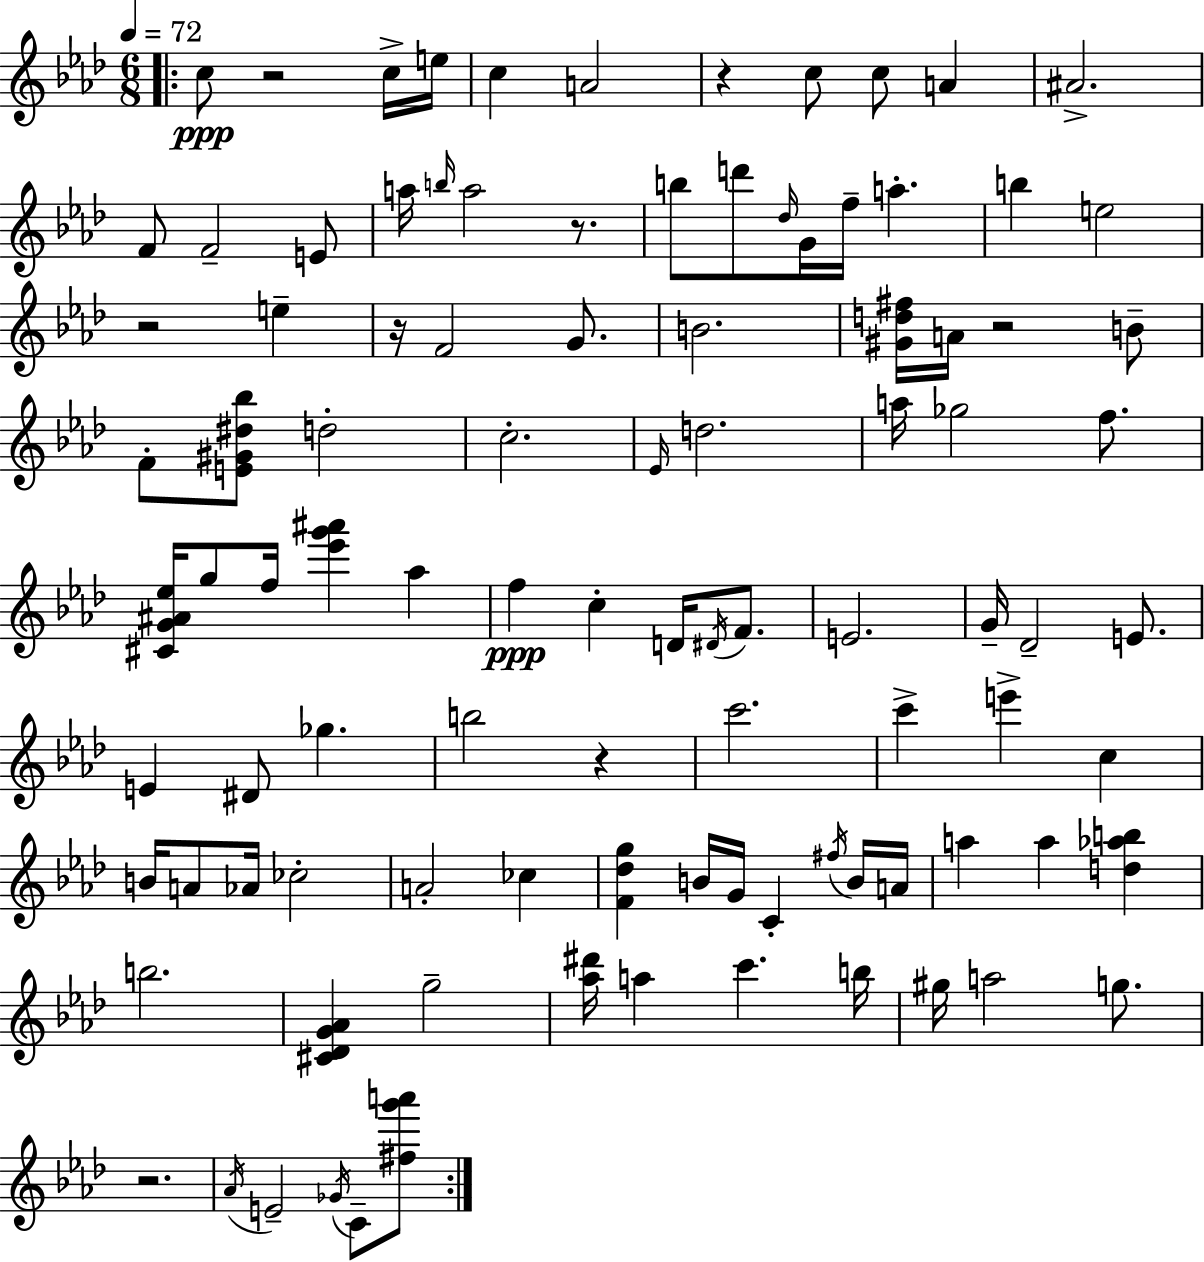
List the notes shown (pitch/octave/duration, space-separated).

C5/e R/h C5/s E5/s C5/q A4/h R/q C5/e C5/e A4/q A#4/h. F4/e F4/h E4/e A5/s {B5/s} A5/h R/e. B5/e D6/e {Db5/s} G4/s F5/s A5/q. B5/q E5/h R/h E5/q R/s F4/h G4/e. B4/h. [G#4,D5,F#5]/s A4/s R/h B4/e F4/e [E4,G#4,D#5,Bb5]/e D5/h C5/h. {Eb4/s} D5/h. A5/s Gb5/h F5/e. [C#4,G4,A#4,Eb5]/s G5/e F5/s [Eb6,G6,A#6]/q Ab5/q F5/q C5/q D4/s {D#4/s} F4/e. E4/h. G4/s Db4/h E4/e. E4/q D#4/e Gb5/q. B5/h R/q C6/h. C6/q E6/q C5/q B4/s A4/e Ab4/s Cb5/h A4/h Cb5/q [F4,Db5,G5]/q B4/s G4/s C4/q {F#5/s} B4/s A4/s A5/q A5/q [D5,Ab5,B5]/q B5/h. [C#4,Db4,G4,Ab4]/q G5/h [Ab5,D#6]/s A5/q C6/q. B5/s G#5/s A5/h G5/e. R/h. {Ab4/s} E4/h {Gb4/s} C4/e [F#5,G6,A6]/e